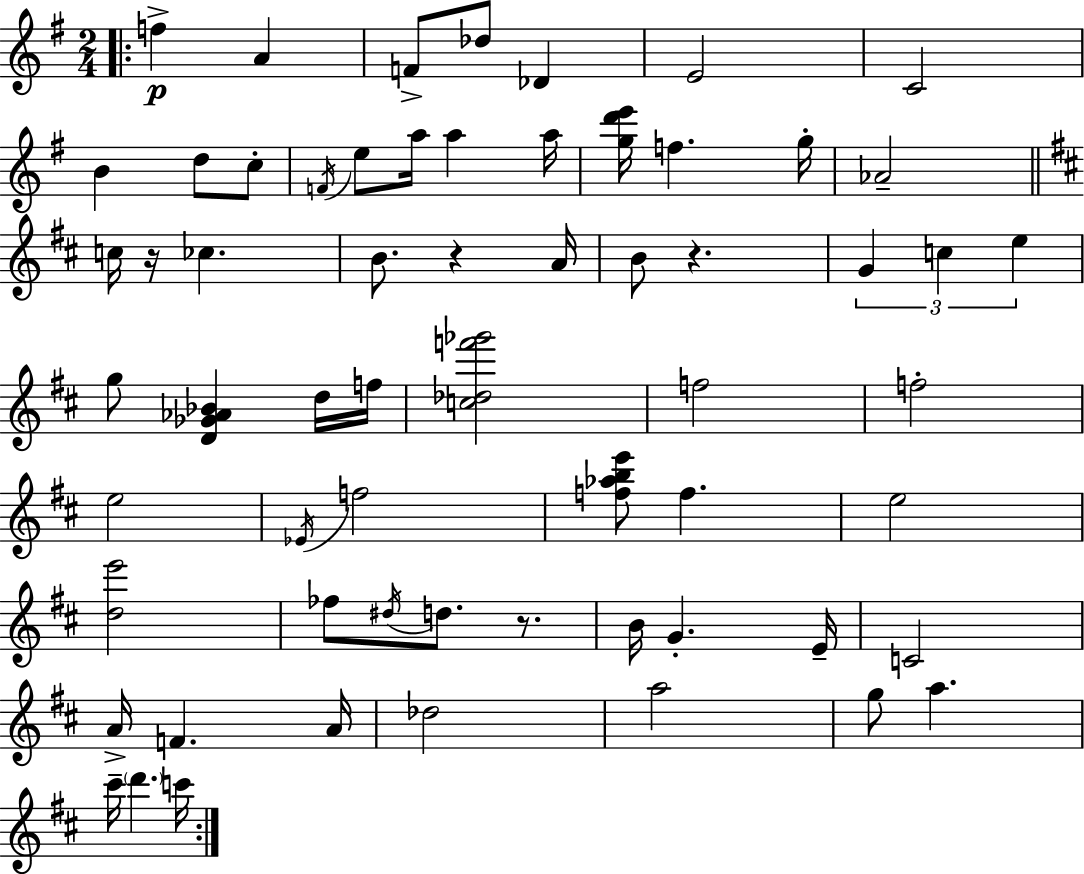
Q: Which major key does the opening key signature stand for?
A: G major